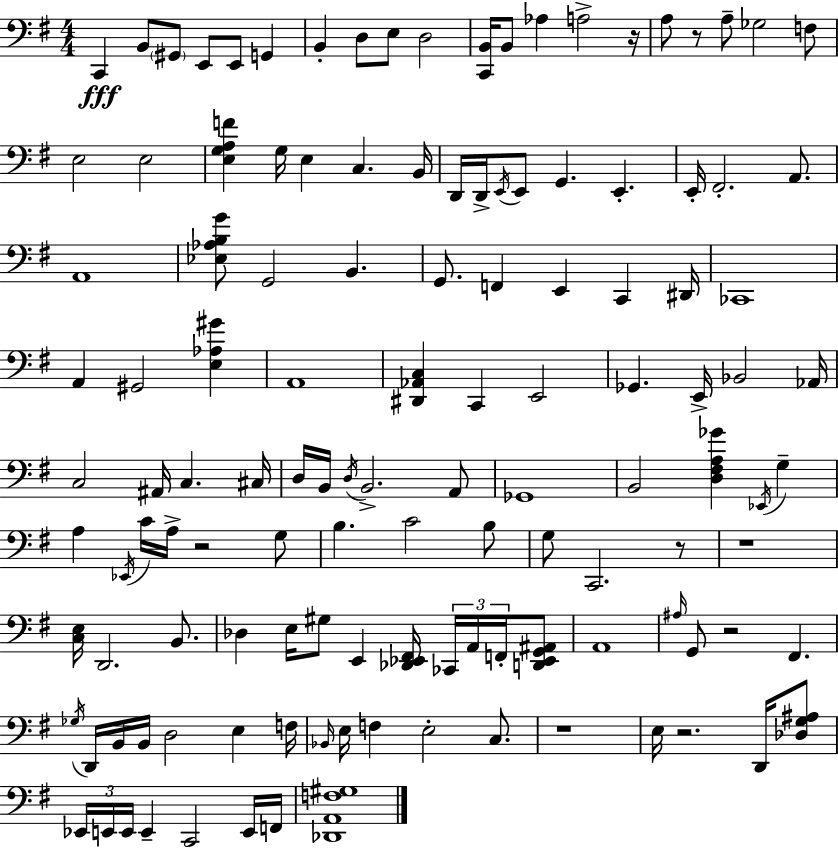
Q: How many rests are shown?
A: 8